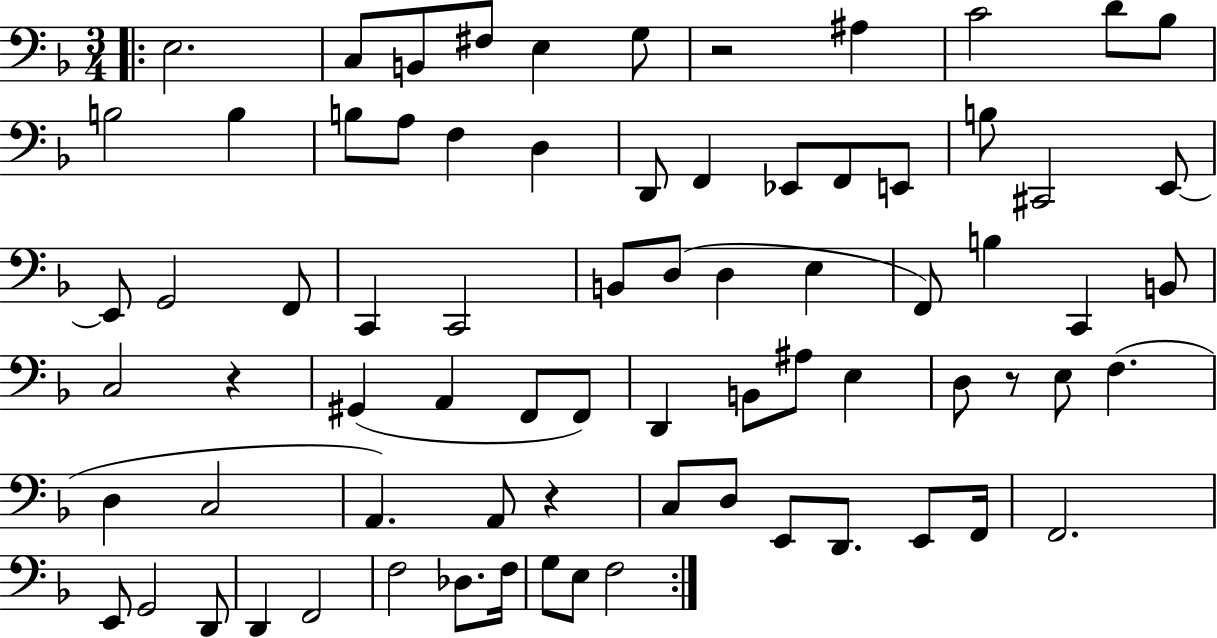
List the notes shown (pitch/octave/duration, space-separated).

E3/h. C3/e B2/e F#3/e E3/q G3/e R/h A#3/q C4/h D4/e Bb3/e B3/h B3/q B3/e A3/e F3/q D3/q D2/e F2/q Eb2/e F2/e E2/e B3/e C#2/h E2/e E2/e G2/h F2/e C2/q C2/h B2/e D3/e D3/q E3/q F2/e B3/q C2/q B2/e C3/h R/q G#2/q A2/q F2/e F2/e D2/q B2/e A#3/e E3/q D3/e R/e E3/e F3/q. D3/q C3/h A2/q. A2/e R/q C3/e D3/e E2/e D2/e. E2/e F2/s F2/h. E2/e G2/h D2/e D2/q F2/h F3/h Db3/e. F3/s G3/e E3/e F3/h